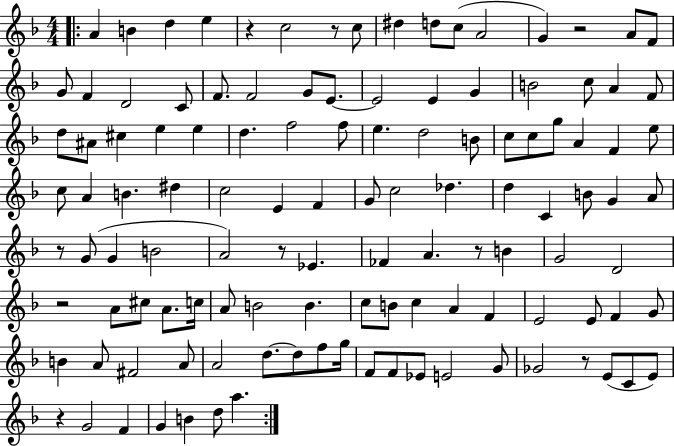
{
  \clef treble
  \numericTimeSignature
  \time 4/4
  \key f \major
  \repeat volta 2 { \bar ".|:" a'4 b'4 d''4 e''4 | r4 c''2 r8 c''8 | dis''4 d''8 c''8( a'2 | g'4) r2 a'8 f'8 | \break g'8 f'4 d'2 c'8 | f'8. f'2 g'8 e'8.~ | e'2 e'4 g'4 | b'2 c''8 a'4 f'8 | \break d''8 ais'8 cis''4 e''4 e''4 | d''4. f''2 f''8 | e''4. d''2 b'8 | c''8 c''8 g''8 a'4 f'4 e''8 | \break c''8 a'4 b'4. dis''4 | c''2 e'4 f'4 | g'8 c''2 des''4. | d''4 c'4 b'8 g'4 a'8 | \break r8 g'8( g'4 b'2 | a'2) r8 ees'4. | fes'4 a'4. r8 b'4 | g'2 d'2 | \break r2 a'8 cis''8 a'8. c''16 | a'8 b'2 b'4. | c''8 b'8 c''4 a'4 f'4 | e'2 e'8 f'4 g'8 | \break b'4 a'8 fis'2 a'8 | a'2 d''8.~ d''8 f''8 g''16 | f'8 f'8 ees'8 e'2 g'8 | ges'2 r8 e'8( c'8 e'8) | \break r4 g'2 f'4 | g'4 b'4 d''8 a''4. | }
}